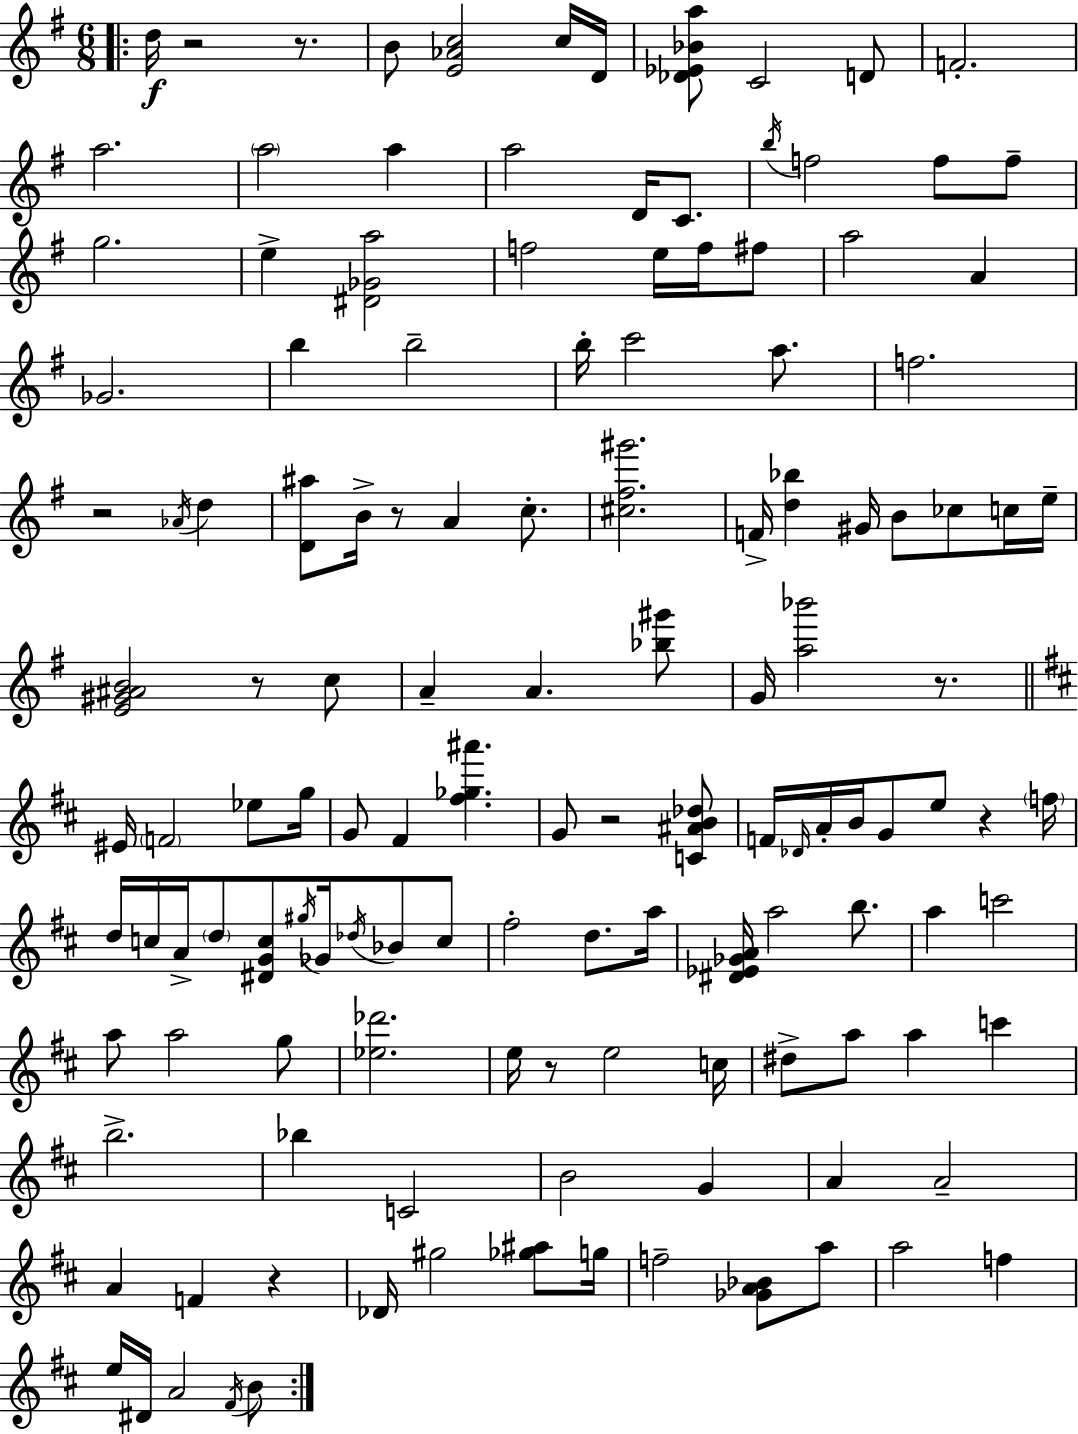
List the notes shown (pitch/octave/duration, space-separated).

D5/s R/h R/e. B4/e [E4,Ab4,C5]/h C5/s D4/s [Db4,Eb4,Bb4,A5]/e C4/h D4/e F4/h. A5/h. A5/h A5/q A5/h D4/s C4/e. {B5/s} F5/h F5/e F5/e G5/h. E5/q [D#4,Gb4,A5]/h F5/h E5/s F5/s F#5/e A5/h A4/q Gb4/h. B5/q B5/h B5/s C6/h A5/e. F5/h. R/h {Ab4/s} D5/q [D4,A#5]/e B4/s R/e A4/q C5/e. [C#5,F#5,G#6]/h. F4/s [D5,Bb5]/q G#4/s B4/e Cb5/e C5/s E5/s [E4,G#4,A#4,B4]/h R/e C5/e A4/q A4/q. [Bb5,G#6]/e G4/s [A5,Bb6]/h R/e. E#4/s F4/h Eb5/e G5/s G4/e F#4/q [F#5,Gb5,A#6]/q. G4/e R/h [C4,A#4,B4,Db5]/e F4/s {Db4/s} A4/s B4/s G4/e E5/e R/q F5/s D5/s C5/s A4/s D5/e [D#4,G4,C5]/e {G#5/s} Gb4/s {Db5/s} Bb4/e C5/e F#5/h D5/e. A5/s [D#4,Eb4,Gb4,A4]/s A5/h B5/e. A5/q C6/h A5/e A5/h G5/e [Eb5,Db6]/h. E5/s R/e E5/h C5/s D#5/e A5/e A5/q C6/q B5/h. Bb5/q C4/h B4/h G4/q A4/q A4/h A4/q F4/q R/q Db4/s G#5/h [Gb5,A#5]/e G5/s F5/h [Gb4,A4,Bb4]/e A5/e A5/h F5/q E5/s D#4/s A4/h {F#4/s} B4/e